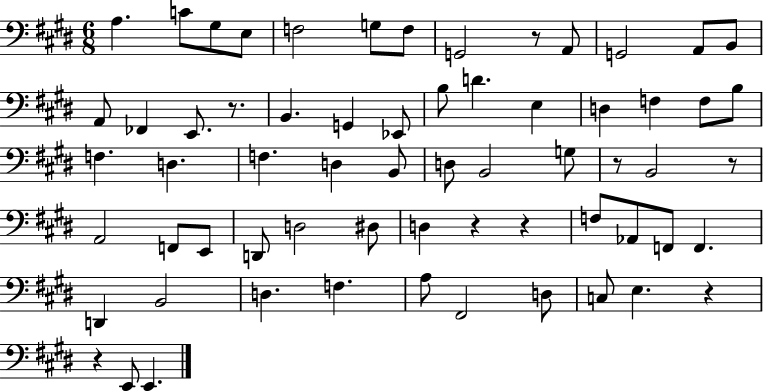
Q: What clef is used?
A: bass